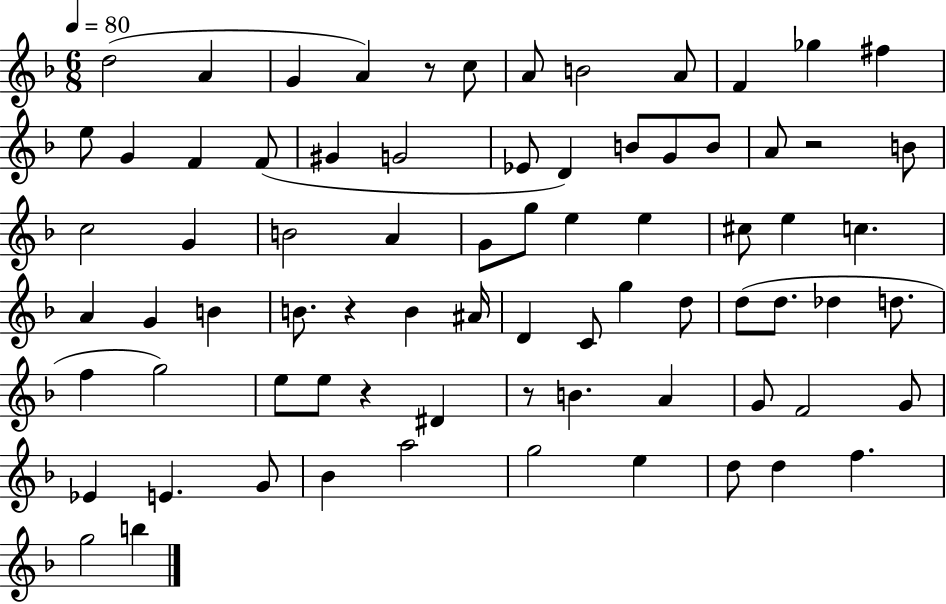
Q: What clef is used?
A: treble